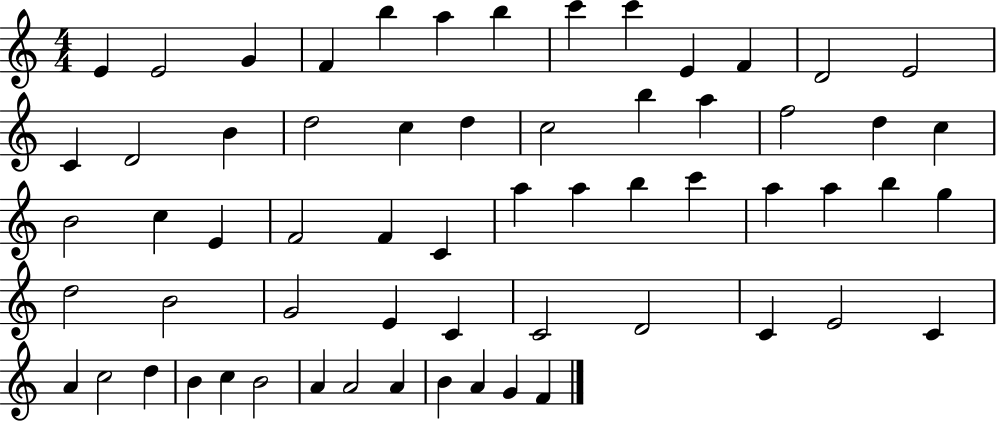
E4/q E4/h G4/q F4/q B5/q A5/q B5/q C6/q C6/q E4/q F4/q D4/h E4/h C4/q D4/h B4/q D5/h C5/q D5/q C5/h B5/q A5/q F5/h D5/q C5/q B4/h C5/q E4/q F4/h F4/q C4/q A5/q A5/q B5/q C6/q A5/q A5/q B5/q G5/q D5/h B4/h G4/h E4/q C4/q C4/h D4/h C4/q E4/h C4/q A4/q C5/h D5/q B4/q C5/q B4/h A4/q A4/h A4/q B4/q A4/q G4/q F4/q